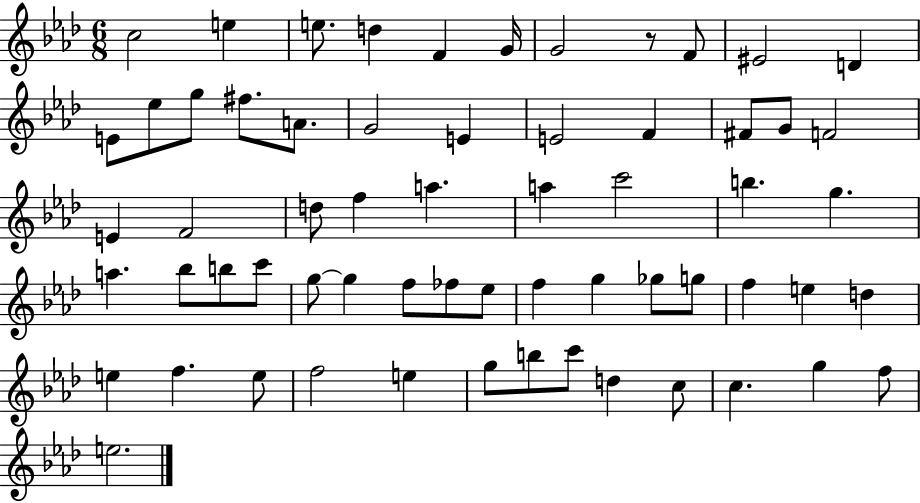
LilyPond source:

{
  \clef treble
  \numericTimeSignature
  \time 6/8
  \key aes \major
  c''2 e''4 | e''8. d''4 f'4 g'16 | g'2 r8 f'8 | eis'2 d'4 | \break e'8 ees''8 g''8 fis''8. a'8. | g'2 e'4 | e'2 f'4 | fis'8 g'8 f'2 | \break e'4 f'2 | d''8 f''4 a''4. | a''4 c'''2 | b''4. g''4. | \break a''4. bes''8 b''8 c'''8 | g''8~ g''4 f''8 fes''8 ees''8 | f''4 g''4 ges''8 g''8 | f''4 e''4 d''4 | \break e''4 f''4. e''8 | f''2 e''4 | g''8 b''8 c'''8 d''4 c''8 | c''4. g''4 f''8 | \break e''2. | \bar "|."
}